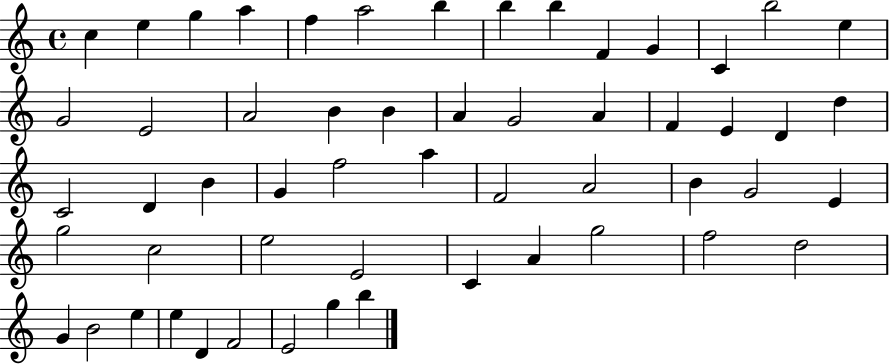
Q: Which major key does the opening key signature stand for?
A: C major